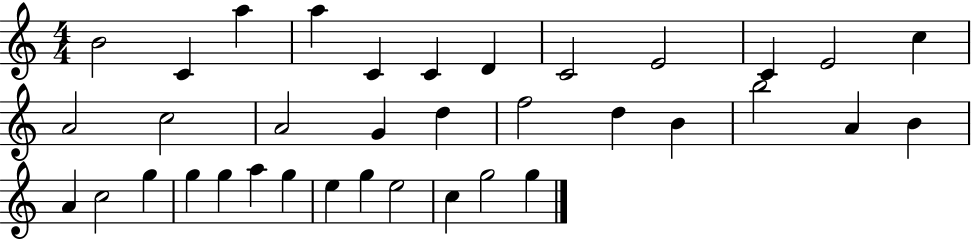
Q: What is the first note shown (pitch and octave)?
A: B4